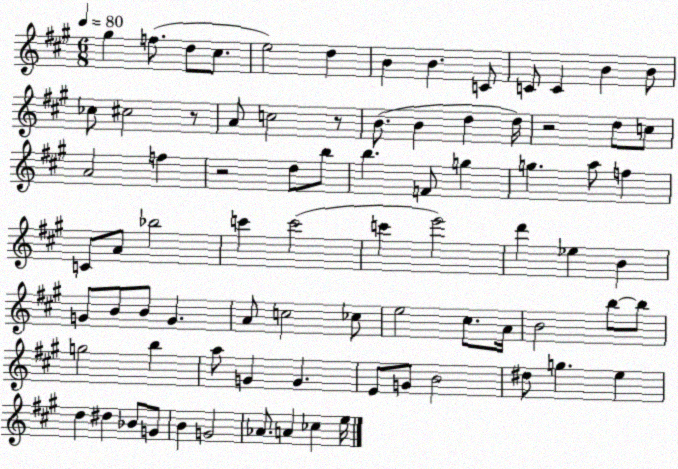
X:1
T:
M:6/8
L:1/8
Q:1/4=80
K:A
g2 (=f3/2 d c3/2 | e4) d2 | B2 B3 =C | =C =C2 B2 B |
_c ^c4 z | A =c4 z | (B3/2 B2 d2 d/2) | z4 d =c |
A4 =f2 | z4 d b | b3 =F =g2 | =g3 a =f2 |
=C A _b4 | =c'2 (=c'4 | =c'2 e'4) | d'2 _e2 B2 |
=G B B =G3 | A =c4 _c | e4 c3/2 A/2 | B4 b- b |
=g4 b2 | a =G2 =G3 | E =G B4 | ^d =g3 e2 |
d2 ^d2 _B =G | B2 =G4 | _A3/2 =A2 _c2 e/2 |]